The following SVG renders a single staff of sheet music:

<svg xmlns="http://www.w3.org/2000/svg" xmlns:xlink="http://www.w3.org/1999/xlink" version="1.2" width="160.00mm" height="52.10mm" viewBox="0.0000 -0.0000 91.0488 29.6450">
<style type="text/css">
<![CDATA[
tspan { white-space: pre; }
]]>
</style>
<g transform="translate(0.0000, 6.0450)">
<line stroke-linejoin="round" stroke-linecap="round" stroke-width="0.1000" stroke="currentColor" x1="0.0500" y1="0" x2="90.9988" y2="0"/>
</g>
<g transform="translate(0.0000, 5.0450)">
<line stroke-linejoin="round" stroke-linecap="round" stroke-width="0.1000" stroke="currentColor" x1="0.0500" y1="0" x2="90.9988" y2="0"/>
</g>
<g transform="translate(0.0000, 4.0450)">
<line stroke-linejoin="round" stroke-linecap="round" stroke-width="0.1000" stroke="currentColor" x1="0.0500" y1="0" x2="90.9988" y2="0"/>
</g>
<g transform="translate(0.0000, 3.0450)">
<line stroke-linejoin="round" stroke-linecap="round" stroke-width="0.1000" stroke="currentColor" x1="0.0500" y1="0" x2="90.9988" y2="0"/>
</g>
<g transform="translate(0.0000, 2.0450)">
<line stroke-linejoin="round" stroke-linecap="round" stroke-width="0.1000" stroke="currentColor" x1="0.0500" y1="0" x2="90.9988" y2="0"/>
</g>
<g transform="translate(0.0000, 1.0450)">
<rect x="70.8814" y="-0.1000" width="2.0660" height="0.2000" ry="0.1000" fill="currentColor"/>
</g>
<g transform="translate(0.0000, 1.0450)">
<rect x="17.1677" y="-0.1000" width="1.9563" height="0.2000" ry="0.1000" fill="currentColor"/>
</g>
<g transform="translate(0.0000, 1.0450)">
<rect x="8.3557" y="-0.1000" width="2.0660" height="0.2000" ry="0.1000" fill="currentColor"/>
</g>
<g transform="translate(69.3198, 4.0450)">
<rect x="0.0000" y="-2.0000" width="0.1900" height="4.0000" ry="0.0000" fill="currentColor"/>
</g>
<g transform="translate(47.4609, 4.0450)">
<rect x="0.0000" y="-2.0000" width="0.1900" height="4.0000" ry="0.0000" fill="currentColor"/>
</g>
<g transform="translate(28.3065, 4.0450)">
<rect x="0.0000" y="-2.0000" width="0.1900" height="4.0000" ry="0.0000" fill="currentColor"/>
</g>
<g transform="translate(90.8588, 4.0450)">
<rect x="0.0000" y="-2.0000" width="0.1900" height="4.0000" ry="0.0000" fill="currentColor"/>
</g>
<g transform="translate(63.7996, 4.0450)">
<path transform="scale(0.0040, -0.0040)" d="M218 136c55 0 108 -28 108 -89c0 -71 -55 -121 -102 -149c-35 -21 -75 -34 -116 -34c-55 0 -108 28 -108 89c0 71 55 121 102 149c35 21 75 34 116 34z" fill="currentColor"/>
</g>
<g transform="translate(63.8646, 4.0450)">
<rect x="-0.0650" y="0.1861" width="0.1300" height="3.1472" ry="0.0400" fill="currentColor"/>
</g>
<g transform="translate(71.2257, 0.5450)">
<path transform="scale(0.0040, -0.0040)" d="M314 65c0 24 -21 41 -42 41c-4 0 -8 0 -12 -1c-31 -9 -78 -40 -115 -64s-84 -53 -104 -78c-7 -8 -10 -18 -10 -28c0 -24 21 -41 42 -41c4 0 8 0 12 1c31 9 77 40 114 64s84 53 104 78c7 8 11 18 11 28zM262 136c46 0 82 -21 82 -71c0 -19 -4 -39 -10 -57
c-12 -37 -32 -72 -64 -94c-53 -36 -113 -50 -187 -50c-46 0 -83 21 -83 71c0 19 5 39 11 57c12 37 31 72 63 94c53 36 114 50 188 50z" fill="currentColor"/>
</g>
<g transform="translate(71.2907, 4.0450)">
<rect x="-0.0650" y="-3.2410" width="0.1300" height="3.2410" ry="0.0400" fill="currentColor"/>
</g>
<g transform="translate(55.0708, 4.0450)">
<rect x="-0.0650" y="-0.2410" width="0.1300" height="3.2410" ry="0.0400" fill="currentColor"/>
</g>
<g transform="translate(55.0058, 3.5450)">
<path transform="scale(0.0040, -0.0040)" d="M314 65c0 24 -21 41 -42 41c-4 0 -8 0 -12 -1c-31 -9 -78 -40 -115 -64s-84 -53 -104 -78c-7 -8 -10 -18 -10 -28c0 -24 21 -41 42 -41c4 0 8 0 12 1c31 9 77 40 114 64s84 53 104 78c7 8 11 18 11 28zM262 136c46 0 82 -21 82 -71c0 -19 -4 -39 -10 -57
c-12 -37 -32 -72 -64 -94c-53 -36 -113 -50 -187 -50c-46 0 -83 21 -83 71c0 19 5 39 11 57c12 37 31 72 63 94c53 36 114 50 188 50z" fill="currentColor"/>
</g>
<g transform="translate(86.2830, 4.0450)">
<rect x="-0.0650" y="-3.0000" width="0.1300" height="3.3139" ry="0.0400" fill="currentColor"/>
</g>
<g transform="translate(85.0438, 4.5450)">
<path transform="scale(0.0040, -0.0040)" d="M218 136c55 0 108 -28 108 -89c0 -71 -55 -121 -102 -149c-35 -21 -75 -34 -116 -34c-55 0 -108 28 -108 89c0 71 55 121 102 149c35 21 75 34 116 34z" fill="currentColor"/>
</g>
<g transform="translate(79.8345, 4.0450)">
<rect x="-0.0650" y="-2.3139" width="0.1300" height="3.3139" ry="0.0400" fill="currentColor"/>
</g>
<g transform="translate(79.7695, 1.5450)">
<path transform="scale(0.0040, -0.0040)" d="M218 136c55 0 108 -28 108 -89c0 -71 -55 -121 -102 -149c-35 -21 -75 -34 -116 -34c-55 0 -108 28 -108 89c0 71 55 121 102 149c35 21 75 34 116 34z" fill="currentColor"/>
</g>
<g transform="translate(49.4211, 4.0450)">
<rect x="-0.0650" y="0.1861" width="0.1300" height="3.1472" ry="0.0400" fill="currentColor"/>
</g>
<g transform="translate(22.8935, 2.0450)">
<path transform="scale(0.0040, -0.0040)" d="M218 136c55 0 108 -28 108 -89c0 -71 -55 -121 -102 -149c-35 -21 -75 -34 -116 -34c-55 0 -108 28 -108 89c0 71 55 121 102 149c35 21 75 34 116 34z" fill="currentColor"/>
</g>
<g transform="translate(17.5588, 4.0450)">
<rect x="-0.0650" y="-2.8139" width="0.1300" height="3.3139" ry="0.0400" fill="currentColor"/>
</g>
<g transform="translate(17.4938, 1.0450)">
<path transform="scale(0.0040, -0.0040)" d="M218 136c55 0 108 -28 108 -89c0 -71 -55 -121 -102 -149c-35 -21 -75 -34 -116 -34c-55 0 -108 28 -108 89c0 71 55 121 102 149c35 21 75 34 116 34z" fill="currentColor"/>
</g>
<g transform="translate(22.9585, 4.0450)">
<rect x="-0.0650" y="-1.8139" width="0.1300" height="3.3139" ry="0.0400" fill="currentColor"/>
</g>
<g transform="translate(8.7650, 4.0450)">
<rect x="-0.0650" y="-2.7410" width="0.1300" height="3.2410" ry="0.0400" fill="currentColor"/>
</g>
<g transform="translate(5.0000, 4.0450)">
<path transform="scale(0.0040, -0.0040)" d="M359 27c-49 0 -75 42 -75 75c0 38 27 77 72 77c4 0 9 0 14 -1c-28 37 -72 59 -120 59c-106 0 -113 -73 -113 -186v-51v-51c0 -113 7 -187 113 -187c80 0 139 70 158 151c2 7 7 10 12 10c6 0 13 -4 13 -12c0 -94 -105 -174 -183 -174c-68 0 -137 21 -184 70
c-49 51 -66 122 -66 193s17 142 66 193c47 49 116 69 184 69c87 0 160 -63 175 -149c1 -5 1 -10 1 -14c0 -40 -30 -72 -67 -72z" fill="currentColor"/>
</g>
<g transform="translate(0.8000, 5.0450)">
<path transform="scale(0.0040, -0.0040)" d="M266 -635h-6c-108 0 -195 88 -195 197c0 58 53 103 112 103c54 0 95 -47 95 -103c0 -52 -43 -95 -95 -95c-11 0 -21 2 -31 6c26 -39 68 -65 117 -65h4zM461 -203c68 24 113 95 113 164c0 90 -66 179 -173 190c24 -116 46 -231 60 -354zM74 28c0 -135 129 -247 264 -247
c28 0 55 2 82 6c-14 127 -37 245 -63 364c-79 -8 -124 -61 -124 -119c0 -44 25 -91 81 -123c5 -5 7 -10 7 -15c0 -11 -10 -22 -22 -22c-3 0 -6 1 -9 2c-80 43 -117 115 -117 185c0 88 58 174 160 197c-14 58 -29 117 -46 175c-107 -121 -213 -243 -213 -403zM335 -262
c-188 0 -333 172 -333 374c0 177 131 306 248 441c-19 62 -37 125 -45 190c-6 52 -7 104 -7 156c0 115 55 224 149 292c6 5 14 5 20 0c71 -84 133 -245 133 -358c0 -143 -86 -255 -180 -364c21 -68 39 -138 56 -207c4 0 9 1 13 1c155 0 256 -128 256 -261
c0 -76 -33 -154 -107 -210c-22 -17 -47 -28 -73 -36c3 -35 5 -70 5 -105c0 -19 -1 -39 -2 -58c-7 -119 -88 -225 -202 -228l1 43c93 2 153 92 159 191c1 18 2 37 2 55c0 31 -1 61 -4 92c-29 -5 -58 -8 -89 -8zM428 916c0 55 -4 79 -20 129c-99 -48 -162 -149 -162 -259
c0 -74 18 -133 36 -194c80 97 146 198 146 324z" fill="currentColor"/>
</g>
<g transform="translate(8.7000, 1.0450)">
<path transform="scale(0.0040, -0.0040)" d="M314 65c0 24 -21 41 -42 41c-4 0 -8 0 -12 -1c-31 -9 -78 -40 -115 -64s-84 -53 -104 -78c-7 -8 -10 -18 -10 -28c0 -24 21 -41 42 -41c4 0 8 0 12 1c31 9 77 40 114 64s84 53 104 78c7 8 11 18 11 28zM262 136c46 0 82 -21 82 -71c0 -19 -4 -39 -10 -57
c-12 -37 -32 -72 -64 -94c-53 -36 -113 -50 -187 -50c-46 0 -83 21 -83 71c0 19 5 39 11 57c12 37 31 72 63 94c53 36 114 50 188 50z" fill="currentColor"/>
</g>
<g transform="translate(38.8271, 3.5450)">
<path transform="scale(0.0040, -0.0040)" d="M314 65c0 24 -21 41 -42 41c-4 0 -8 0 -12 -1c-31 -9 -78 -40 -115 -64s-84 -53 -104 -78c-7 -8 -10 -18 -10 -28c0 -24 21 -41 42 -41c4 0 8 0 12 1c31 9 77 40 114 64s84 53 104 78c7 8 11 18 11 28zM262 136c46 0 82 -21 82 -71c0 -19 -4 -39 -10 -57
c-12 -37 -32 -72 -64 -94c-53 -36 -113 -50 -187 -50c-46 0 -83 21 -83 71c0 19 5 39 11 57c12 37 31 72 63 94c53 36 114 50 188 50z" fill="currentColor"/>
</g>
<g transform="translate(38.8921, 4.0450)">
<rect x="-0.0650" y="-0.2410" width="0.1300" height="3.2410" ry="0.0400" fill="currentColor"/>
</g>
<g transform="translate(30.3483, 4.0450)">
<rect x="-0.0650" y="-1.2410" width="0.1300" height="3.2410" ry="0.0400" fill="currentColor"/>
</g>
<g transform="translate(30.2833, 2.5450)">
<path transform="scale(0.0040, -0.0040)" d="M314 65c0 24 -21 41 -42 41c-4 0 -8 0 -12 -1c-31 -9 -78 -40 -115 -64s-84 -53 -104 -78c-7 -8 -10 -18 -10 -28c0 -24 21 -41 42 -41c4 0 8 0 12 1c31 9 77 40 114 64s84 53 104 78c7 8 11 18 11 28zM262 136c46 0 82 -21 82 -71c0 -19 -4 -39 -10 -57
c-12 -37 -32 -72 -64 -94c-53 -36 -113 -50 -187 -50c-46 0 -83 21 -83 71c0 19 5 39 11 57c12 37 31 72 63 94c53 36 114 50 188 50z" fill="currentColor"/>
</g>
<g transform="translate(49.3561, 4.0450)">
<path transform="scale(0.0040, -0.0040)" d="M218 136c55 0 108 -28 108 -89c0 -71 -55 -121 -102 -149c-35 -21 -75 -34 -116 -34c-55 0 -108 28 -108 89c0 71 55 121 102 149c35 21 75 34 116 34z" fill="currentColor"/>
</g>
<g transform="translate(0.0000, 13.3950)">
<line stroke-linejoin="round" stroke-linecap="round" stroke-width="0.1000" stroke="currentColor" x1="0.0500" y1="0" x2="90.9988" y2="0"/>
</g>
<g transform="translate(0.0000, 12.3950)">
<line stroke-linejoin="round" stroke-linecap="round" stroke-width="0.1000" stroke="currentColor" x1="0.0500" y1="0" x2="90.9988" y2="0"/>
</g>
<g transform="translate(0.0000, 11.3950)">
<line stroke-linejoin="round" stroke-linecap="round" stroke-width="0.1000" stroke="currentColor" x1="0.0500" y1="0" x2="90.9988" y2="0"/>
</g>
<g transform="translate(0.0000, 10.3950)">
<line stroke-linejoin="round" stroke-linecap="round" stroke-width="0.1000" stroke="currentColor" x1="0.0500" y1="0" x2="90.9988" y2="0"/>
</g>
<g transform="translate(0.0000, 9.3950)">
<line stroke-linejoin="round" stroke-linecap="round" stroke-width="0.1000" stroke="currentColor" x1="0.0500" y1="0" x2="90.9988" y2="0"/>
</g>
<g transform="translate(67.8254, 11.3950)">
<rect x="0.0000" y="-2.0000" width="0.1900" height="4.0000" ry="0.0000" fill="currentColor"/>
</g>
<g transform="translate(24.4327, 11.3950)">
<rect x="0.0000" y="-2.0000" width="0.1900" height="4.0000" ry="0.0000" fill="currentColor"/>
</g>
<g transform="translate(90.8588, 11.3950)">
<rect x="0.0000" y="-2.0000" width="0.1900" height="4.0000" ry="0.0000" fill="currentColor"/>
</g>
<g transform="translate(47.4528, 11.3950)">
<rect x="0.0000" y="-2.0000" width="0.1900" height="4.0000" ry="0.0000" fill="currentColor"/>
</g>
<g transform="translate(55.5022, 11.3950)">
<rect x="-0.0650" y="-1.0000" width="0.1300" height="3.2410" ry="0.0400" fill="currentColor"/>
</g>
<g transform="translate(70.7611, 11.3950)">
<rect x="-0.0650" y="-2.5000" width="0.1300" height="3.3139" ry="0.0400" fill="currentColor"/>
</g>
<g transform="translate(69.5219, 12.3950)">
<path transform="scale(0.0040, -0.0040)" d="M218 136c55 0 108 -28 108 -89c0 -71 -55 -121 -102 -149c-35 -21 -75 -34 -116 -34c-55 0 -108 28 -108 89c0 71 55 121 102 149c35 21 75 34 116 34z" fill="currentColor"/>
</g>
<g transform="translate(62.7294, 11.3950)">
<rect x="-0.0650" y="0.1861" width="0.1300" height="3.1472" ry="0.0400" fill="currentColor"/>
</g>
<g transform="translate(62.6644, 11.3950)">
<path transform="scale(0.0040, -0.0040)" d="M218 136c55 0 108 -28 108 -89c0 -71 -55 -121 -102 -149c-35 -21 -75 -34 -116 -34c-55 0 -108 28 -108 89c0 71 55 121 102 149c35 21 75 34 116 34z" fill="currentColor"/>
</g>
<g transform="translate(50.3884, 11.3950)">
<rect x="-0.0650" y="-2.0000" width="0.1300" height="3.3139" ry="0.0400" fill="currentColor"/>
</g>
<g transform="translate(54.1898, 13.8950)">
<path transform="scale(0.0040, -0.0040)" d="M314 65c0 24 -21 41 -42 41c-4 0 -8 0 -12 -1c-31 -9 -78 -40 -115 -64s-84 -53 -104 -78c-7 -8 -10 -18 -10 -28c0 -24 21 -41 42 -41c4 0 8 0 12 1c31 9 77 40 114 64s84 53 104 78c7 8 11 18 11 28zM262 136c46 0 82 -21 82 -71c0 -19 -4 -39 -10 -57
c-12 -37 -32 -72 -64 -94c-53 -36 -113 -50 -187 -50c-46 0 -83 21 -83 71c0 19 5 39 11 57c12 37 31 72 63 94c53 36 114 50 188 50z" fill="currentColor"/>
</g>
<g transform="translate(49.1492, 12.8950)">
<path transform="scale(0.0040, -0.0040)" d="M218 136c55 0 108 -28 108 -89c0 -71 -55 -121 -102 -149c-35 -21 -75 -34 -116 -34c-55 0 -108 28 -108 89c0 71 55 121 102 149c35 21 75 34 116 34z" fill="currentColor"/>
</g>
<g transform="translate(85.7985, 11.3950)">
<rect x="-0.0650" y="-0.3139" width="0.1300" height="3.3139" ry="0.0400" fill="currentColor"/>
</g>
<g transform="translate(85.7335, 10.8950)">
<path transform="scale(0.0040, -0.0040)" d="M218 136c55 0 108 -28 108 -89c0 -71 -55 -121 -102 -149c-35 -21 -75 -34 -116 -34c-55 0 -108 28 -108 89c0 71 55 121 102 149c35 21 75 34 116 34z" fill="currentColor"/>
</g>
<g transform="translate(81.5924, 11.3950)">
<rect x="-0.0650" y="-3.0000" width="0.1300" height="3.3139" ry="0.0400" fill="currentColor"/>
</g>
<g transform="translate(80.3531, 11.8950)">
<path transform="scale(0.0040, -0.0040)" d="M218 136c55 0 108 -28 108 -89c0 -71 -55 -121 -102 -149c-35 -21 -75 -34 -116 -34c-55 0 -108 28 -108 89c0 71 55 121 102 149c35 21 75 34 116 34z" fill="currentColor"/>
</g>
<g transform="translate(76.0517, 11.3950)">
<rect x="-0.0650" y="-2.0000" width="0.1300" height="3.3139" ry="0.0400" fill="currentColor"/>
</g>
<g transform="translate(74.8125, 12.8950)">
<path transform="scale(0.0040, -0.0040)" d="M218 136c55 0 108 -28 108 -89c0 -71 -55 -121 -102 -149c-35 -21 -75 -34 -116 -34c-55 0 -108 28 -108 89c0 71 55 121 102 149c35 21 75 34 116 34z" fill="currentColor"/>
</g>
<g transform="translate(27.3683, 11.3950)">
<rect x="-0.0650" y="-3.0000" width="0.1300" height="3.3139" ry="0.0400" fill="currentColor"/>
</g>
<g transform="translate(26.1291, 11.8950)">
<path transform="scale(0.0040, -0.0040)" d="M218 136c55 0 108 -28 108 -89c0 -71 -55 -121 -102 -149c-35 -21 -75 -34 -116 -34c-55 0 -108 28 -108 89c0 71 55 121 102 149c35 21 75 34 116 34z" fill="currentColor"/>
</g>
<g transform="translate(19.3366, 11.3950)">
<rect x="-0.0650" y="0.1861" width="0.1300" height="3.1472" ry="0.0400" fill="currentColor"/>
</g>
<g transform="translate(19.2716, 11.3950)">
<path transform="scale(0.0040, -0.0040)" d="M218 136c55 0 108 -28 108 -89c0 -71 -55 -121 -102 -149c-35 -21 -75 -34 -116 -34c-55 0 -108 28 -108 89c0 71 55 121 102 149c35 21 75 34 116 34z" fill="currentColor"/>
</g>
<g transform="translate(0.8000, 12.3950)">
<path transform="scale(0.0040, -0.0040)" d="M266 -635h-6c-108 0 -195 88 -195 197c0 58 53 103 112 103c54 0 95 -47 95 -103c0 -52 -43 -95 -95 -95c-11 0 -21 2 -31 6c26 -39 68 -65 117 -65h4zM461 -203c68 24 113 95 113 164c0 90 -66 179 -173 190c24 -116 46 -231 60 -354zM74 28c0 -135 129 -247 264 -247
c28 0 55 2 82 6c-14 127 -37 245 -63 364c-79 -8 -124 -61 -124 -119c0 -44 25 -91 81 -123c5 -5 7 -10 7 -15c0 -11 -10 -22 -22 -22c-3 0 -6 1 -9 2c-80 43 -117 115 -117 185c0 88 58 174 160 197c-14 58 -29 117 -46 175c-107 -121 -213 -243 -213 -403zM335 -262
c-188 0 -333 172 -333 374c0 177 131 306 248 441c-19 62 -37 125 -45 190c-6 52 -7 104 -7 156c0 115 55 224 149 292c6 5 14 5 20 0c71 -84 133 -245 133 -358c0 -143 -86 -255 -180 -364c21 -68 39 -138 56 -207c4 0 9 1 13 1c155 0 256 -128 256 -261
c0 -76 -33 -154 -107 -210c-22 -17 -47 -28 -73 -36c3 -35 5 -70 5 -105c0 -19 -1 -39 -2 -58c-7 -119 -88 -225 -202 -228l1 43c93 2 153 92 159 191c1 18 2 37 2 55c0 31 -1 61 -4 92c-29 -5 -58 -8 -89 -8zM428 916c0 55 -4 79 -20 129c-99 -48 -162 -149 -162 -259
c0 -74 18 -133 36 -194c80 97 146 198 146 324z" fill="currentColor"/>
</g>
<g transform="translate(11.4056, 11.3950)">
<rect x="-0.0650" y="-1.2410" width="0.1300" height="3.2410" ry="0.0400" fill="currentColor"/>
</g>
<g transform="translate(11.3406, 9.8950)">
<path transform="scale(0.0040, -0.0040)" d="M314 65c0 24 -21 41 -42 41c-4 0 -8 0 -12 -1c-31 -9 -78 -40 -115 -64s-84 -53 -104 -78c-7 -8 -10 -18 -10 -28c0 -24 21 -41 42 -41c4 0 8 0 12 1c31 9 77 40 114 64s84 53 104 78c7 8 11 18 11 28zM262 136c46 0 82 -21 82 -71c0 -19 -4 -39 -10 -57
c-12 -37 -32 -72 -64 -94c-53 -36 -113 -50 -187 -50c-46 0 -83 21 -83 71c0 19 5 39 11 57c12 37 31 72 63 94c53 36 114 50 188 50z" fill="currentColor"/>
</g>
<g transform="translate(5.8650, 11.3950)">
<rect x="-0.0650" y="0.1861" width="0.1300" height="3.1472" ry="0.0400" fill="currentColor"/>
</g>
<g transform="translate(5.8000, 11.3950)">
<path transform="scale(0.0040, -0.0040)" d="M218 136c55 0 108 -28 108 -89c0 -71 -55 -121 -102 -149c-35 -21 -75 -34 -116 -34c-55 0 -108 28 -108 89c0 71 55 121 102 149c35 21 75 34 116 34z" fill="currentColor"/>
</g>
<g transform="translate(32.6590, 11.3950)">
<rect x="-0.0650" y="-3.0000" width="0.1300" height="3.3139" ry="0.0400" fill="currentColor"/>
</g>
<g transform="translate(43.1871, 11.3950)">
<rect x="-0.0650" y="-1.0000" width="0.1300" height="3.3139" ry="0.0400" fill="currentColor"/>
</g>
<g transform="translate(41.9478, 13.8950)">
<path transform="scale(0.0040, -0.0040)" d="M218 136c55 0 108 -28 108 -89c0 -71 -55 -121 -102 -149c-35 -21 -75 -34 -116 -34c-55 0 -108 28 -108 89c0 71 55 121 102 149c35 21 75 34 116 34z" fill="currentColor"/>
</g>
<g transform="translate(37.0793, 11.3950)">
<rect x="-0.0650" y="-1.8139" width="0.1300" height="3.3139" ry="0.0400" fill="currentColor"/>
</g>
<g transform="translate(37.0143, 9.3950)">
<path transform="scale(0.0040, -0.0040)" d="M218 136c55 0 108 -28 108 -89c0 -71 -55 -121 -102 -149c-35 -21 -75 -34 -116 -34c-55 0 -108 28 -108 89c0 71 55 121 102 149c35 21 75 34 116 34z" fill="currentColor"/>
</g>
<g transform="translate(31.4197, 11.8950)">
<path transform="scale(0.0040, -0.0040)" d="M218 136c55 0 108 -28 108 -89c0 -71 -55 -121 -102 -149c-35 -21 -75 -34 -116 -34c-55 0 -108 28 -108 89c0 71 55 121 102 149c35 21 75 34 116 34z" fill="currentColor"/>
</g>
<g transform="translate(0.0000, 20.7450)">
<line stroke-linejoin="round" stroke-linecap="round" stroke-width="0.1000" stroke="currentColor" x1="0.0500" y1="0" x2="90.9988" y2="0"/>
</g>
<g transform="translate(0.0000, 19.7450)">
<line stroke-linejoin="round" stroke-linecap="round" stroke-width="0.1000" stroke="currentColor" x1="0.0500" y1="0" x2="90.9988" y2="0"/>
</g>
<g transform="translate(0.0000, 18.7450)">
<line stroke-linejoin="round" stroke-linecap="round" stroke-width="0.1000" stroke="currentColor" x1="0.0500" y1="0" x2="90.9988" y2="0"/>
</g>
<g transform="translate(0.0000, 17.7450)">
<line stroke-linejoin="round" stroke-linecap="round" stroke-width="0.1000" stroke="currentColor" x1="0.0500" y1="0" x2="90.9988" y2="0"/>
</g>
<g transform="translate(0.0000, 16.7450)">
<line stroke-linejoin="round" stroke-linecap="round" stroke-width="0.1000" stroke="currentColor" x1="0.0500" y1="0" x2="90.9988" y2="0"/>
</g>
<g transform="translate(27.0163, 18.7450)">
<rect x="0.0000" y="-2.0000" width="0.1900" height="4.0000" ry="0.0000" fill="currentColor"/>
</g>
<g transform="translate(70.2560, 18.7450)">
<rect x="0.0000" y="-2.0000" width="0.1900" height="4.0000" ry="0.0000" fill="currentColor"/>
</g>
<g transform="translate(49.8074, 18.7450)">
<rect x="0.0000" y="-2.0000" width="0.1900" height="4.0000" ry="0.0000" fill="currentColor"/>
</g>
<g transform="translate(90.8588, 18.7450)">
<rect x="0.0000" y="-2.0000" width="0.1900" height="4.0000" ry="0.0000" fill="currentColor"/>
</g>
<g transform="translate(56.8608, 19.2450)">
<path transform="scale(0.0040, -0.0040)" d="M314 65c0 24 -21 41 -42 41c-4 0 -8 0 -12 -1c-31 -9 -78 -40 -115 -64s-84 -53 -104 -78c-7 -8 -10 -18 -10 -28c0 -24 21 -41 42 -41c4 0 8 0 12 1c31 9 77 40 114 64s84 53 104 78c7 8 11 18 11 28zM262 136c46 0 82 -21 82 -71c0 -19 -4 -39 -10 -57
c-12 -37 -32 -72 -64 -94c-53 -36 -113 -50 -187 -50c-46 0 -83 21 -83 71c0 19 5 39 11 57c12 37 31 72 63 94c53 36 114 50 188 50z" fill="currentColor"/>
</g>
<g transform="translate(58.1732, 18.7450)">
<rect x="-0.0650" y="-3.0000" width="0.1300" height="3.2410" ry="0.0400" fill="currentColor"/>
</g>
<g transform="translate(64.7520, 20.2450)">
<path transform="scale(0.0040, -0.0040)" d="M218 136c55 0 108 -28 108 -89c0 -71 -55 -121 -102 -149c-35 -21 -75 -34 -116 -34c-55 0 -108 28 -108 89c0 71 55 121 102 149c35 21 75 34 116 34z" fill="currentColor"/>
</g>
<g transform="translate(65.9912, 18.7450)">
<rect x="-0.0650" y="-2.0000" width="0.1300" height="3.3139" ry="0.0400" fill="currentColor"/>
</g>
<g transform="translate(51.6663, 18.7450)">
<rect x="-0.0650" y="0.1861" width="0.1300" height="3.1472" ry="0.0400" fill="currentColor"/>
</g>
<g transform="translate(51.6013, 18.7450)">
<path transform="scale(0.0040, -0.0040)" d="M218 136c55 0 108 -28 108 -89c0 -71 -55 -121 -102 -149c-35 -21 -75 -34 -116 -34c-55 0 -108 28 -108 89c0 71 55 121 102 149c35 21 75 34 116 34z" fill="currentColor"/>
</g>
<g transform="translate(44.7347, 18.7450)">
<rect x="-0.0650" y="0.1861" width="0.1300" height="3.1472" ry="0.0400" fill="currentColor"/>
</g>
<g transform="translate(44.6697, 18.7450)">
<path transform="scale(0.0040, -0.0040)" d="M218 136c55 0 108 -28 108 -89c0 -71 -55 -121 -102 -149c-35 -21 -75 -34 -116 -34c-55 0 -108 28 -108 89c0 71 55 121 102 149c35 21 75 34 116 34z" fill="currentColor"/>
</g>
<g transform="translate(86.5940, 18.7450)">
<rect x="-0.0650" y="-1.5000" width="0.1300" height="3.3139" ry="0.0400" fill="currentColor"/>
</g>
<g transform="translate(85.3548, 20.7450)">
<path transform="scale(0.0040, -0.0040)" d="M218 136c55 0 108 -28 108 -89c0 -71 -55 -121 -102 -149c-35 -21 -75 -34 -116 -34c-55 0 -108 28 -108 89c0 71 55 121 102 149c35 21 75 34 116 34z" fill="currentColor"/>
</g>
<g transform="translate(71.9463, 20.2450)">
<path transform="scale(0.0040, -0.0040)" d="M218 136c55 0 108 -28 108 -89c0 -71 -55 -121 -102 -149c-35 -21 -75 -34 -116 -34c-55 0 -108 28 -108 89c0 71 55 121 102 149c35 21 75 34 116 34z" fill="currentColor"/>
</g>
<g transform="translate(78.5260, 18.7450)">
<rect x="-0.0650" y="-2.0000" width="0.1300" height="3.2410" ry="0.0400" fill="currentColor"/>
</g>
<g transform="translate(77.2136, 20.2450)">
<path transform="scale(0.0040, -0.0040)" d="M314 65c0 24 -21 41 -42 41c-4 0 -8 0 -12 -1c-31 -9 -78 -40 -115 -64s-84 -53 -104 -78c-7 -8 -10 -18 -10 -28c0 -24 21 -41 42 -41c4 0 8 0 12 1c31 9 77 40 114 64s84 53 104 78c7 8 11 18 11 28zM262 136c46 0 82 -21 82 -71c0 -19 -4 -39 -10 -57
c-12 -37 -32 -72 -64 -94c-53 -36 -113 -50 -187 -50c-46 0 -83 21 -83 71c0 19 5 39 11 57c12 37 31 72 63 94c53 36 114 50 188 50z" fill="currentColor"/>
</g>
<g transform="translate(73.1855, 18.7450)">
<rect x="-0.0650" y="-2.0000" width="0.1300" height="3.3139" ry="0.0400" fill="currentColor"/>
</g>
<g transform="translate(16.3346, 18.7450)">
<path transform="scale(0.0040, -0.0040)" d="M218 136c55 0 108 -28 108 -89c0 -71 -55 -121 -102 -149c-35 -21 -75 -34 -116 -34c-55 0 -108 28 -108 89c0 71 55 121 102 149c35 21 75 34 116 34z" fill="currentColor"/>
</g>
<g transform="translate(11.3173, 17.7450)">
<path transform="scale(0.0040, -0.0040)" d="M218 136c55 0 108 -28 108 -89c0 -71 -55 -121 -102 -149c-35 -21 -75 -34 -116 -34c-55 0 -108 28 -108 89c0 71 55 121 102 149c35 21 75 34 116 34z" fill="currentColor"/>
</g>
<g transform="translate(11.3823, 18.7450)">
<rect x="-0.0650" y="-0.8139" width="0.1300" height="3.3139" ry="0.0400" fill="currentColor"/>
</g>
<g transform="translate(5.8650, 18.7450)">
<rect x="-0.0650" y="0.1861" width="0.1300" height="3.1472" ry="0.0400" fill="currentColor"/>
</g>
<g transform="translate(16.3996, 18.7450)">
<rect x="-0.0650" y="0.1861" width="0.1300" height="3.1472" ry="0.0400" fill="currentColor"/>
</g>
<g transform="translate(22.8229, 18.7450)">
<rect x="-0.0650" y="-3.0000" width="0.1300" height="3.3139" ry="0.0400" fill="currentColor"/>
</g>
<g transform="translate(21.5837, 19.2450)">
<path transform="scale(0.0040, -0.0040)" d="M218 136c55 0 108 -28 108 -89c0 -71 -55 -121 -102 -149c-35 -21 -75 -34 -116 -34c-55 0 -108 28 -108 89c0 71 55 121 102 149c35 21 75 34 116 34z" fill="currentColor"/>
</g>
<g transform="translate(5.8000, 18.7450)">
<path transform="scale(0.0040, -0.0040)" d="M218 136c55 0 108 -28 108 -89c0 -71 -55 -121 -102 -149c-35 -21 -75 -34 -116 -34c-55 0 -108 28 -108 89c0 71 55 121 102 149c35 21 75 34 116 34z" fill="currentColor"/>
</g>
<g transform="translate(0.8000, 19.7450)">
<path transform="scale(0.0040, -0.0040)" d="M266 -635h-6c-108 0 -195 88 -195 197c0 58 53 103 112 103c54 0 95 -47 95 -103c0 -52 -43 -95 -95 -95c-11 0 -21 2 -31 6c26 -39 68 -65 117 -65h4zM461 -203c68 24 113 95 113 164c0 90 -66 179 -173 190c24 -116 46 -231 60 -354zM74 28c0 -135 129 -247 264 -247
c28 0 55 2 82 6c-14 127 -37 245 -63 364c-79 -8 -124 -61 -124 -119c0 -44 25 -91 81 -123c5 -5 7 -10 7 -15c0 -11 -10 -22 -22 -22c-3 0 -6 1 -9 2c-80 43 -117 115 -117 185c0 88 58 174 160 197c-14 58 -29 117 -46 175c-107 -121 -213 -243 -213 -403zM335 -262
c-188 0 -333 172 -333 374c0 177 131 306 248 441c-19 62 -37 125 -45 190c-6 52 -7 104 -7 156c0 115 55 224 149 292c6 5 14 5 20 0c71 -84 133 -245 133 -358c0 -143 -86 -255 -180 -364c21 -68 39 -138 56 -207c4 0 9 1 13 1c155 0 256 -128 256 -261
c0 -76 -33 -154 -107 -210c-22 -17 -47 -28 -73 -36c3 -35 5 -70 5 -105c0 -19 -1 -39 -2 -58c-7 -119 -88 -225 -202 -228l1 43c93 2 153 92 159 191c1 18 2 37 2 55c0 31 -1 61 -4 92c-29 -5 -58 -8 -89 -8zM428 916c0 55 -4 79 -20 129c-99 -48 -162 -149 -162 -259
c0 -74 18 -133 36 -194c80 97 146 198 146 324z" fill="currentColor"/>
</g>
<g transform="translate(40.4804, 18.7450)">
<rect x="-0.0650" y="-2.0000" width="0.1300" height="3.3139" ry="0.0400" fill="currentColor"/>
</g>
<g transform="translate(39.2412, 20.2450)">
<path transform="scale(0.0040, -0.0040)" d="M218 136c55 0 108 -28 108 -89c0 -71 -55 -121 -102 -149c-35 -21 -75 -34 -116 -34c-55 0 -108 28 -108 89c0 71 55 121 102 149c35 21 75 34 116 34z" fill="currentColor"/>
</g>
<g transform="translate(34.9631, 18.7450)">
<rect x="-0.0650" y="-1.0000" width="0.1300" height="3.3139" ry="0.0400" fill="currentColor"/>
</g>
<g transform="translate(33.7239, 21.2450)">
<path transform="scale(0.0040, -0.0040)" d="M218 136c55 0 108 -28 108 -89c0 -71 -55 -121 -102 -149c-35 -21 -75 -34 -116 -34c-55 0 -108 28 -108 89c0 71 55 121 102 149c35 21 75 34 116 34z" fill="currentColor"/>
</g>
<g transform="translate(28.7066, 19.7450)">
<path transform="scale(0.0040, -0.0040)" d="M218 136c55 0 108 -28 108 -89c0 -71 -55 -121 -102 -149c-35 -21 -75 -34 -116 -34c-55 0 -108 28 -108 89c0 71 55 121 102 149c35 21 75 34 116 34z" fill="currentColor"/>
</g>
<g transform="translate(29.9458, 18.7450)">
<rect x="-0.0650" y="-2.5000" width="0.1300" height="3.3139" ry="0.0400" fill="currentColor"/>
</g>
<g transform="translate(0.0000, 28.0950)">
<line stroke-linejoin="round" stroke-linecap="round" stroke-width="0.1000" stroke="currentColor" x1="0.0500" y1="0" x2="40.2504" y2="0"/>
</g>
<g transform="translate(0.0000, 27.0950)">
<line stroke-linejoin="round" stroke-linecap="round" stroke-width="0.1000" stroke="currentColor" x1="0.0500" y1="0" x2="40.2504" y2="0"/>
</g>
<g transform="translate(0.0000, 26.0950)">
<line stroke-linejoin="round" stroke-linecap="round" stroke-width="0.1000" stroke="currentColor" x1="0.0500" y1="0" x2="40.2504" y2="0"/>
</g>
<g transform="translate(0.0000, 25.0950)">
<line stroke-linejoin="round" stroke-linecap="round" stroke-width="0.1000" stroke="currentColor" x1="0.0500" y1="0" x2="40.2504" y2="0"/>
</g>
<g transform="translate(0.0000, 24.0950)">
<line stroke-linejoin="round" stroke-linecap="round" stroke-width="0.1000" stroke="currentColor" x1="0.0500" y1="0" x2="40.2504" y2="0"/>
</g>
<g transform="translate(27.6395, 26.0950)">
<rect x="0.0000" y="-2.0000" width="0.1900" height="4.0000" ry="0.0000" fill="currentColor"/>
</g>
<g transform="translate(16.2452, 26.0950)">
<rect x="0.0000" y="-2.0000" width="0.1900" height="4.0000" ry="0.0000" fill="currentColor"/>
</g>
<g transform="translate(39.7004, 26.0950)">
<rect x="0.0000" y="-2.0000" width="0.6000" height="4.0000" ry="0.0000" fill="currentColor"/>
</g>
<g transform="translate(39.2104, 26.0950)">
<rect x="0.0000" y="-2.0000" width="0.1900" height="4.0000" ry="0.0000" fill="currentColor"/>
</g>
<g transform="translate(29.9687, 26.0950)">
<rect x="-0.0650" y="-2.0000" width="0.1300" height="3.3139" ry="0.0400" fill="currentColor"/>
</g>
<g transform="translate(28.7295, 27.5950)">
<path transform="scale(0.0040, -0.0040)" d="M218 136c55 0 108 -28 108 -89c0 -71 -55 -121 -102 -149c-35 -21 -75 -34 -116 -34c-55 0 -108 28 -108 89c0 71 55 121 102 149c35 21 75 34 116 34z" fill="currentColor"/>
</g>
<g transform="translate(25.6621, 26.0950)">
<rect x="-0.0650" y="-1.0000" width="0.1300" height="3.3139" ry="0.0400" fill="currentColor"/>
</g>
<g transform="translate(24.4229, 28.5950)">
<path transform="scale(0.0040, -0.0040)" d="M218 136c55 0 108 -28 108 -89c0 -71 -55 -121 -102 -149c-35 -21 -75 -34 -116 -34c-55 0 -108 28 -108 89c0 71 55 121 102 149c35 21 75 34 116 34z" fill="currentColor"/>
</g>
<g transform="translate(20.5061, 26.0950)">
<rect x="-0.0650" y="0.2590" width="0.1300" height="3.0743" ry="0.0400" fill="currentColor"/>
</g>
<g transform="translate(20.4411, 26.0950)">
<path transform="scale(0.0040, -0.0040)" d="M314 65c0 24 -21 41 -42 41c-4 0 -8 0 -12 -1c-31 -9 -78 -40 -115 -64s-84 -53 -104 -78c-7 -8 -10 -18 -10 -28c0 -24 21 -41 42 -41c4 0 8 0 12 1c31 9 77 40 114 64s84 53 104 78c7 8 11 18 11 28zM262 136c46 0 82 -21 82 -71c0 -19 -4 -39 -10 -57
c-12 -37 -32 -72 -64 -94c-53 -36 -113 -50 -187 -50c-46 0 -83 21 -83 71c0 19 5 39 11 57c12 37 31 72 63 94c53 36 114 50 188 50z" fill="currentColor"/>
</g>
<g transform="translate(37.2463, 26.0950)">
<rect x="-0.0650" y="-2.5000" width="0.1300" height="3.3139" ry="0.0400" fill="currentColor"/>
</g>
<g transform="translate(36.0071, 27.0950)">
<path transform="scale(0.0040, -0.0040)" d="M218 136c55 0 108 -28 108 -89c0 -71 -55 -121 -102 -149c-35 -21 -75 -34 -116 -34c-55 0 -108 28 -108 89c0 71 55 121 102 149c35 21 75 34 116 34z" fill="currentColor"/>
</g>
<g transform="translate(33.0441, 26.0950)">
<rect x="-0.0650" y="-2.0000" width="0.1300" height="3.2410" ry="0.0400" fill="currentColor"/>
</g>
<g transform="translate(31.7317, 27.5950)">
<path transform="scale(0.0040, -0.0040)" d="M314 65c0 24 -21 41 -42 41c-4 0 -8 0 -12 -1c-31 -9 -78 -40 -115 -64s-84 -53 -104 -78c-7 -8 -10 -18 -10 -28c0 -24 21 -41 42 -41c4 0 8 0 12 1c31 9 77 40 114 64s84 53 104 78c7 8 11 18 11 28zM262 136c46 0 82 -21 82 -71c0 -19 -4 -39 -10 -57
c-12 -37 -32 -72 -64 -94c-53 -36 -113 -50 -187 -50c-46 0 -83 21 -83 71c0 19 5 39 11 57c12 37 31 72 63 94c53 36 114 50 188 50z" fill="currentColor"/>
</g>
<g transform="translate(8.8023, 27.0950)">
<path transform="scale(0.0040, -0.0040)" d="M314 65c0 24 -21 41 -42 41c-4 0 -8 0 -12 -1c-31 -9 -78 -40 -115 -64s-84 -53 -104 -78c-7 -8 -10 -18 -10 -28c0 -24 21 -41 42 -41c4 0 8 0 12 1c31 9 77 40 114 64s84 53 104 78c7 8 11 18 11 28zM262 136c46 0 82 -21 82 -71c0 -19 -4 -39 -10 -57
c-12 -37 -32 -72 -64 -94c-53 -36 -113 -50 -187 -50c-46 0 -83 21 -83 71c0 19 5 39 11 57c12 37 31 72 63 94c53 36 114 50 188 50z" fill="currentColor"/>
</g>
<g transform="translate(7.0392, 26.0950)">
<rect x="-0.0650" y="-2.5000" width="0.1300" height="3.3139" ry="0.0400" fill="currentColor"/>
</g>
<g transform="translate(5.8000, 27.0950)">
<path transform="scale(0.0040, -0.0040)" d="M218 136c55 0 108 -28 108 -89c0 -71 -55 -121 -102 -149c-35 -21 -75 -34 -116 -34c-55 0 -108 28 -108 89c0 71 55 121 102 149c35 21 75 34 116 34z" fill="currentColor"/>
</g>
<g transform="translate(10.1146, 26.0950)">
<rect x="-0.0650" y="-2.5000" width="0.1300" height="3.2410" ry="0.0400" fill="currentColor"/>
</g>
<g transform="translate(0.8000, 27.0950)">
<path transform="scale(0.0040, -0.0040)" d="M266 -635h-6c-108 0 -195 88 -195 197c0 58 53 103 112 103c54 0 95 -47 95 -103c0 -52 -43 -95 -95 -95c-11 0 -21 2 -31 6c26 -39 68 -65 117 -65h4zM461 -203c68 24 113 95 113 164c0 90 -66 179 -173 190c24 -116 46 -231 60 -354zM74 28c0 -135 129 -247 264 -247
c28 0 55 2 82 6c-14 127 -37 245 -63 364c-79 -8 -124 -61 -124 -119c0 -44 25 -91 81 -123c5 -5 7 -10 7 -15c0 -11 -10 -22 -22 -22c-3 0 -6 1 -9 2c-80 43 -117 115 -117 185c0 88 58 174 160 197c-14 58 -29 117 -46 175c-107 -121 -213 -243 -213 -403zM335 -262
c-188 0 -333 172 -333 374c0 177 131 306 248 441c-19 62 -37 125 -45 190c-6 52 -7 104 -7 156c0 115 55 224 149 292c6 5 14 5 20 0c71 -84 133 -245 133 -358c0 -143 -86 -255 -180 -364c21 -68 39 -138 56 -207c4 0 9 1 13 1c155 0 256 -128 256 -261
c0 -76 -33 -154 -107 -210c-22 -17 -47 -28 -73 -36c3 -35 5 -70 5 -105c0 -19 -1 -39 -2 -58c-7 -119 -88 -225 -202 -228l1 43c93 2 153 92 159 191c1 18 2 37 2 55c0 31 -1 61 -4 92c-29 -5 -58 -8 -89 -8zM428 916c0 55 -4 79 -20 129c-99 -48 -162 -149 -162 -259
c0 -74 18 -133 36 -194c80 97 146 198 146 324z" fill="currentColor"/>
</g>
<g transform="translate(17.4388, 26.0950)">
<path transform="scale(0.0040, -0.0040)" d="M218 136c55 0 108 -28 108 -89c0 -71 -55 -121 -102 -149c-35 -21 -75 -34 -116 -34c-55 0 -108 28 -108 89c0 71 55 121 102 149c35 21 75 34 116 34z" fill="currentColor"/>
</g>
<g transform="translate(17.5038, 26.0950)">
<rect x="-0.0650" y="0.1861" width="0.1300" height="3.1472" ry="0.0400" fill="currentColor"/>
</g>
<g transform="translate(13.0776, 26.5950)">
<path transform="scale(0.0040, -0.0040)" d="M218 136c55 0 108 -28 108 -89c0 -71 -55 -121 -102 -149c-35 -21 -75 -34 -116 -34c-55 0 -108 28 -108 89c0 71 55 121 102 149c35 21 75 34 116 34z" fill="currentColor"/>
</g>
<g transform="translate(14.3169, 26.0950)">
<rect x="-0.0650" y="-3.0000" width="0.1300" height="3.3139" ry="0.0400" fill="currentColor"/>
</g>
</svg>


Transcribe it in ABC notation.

X:1
T:
M:C
L:1/8
K:C
a4 a2 f2 | e4 c4 | B2 c4 B2 | b4 g2 A2 |
B2 e4 B2 | A2 A2 f2 D2 | F2 D4 B2 | G2 F2 A2 c2 |
B2 d2 B2 A2 | G2 D2 F2 B2 | B2 A4 F2 | F2 F4 E2 |
G2 G4 A2 | B2 B4 D2 | F2 F4 G2 |]